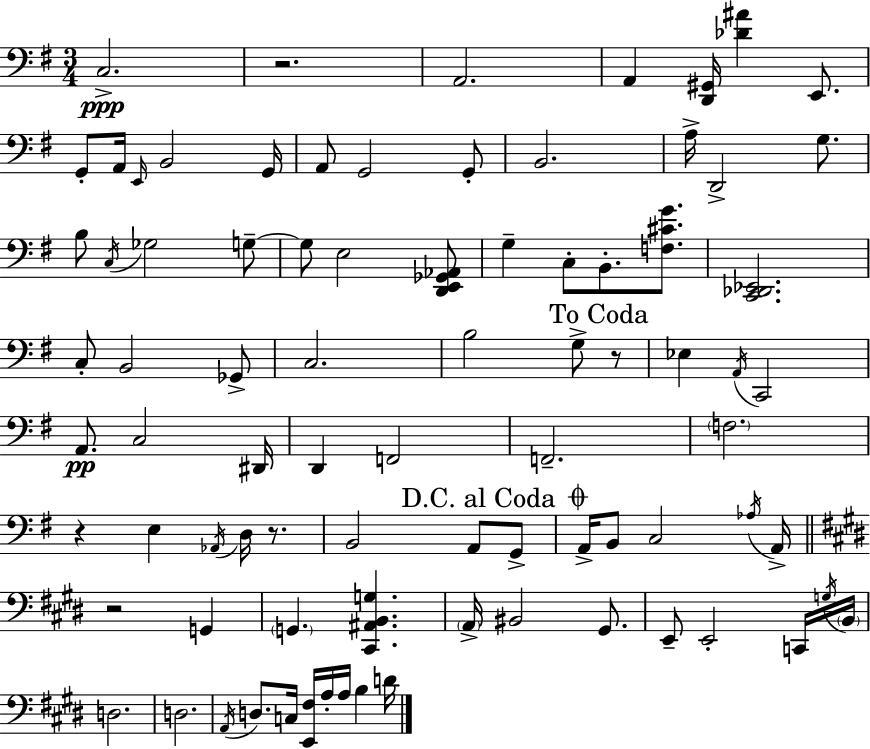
X:1
T:
M:3/4
L:1/8
K:Em clef=bass
!ppp!!accent!C,6 | z6 | A,,6 | A,,2 [D,,^G,,]/2 [_D^A]2 E,,3/2 |
.G,, A,,/2 {E,,/2} B,,4 G,,/2 | A,, G,,4 .G,, | B,,6 | !accent!A,/2 !accent!D,,4 G,3/2 |
B, {/C,/2} _G,4 !tenuto!=G,- | G, E,4 [D,,E,,_G,,_A,,] | !tenuto!G,2 .C, .B,,3/2 [=F,^CG]3/2 | [C,,_D,,_E,,]6 |
.C, B,,4 !accent!_G,, | C,6 | B,4 !accent!G, z "^To Coda"| _E,2 {/A,,/2} C,,4 |
!pp!A,,3/2 C,4 ^D,,/2 | D,,2 =F,,4 | !tenuto!=F,,6 | =F,6 |
z2 E,2 {/_A,,/2} D,/2 z3/2 | B,,4 A,, !accent!G,, "^D.C. al Coda"| !coda!!accent!A,,/2 B,, C,4 {/_A,/2} !accent!=A,,/2 ||
K:E clef=bass
z4 =G,,2 | =G,,3 [C,,^A,,B,,=G,]3 | !accent!A,,/2 ^B,,4 G,,3/2 | !tenuto!E,, .E,,4 =C,,/2 {/=G,/2} B,,/2 |
=D,6 | =D,6 | {/A,,/2} =D,3/2 =C,/2 [E,,F,]/2 .A,/2 A,/2 B,2 =D/2 |]